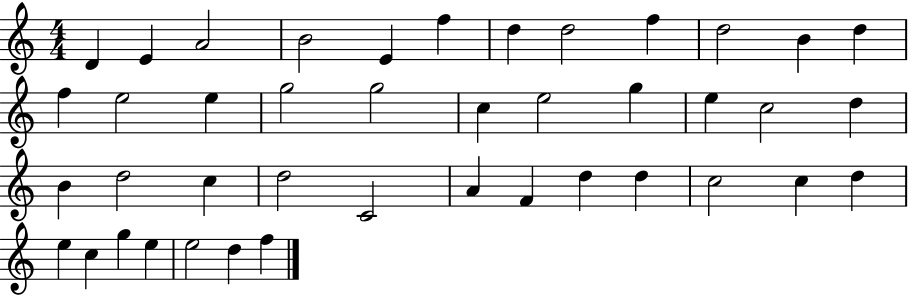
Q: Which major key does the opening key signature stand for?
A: C major